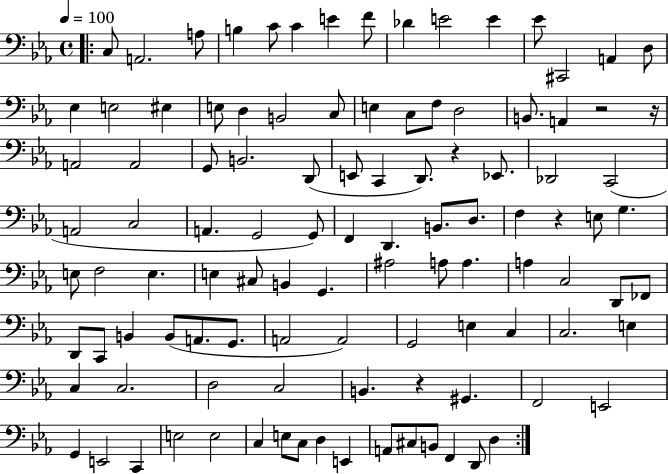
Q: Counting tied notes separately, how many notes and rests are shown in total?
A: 107